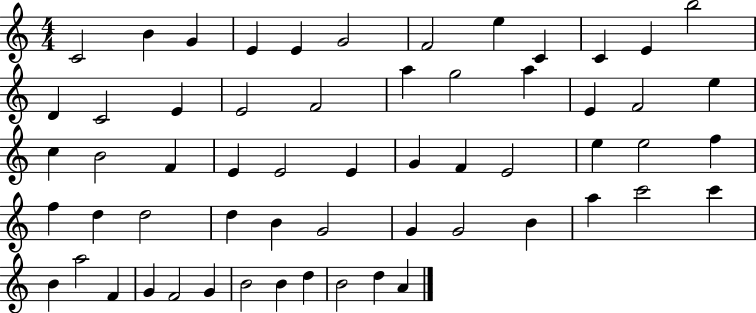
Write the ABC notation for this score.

X:1
T:
M:4/4
L:1/8
K:C
C4 B2 G2 | E2 E2 G4 | F4 e2 C2 | C2 E2 b4 |
D2 C4 E2 | E4 F4 | a2 g4 a2 | E2 F4 e2 |
c2 B4 F2 | E2 E4 E2 | G2 F2 E4 | e2 e4 f2 |
f2 d2 d4 | d2 B2 G4 | G2 G4 B2 | a2 c'4 c'2 |
B2 a4 F2 | G2 F4 G2 | B4 B2 d2 | B4 d2 A2 |]